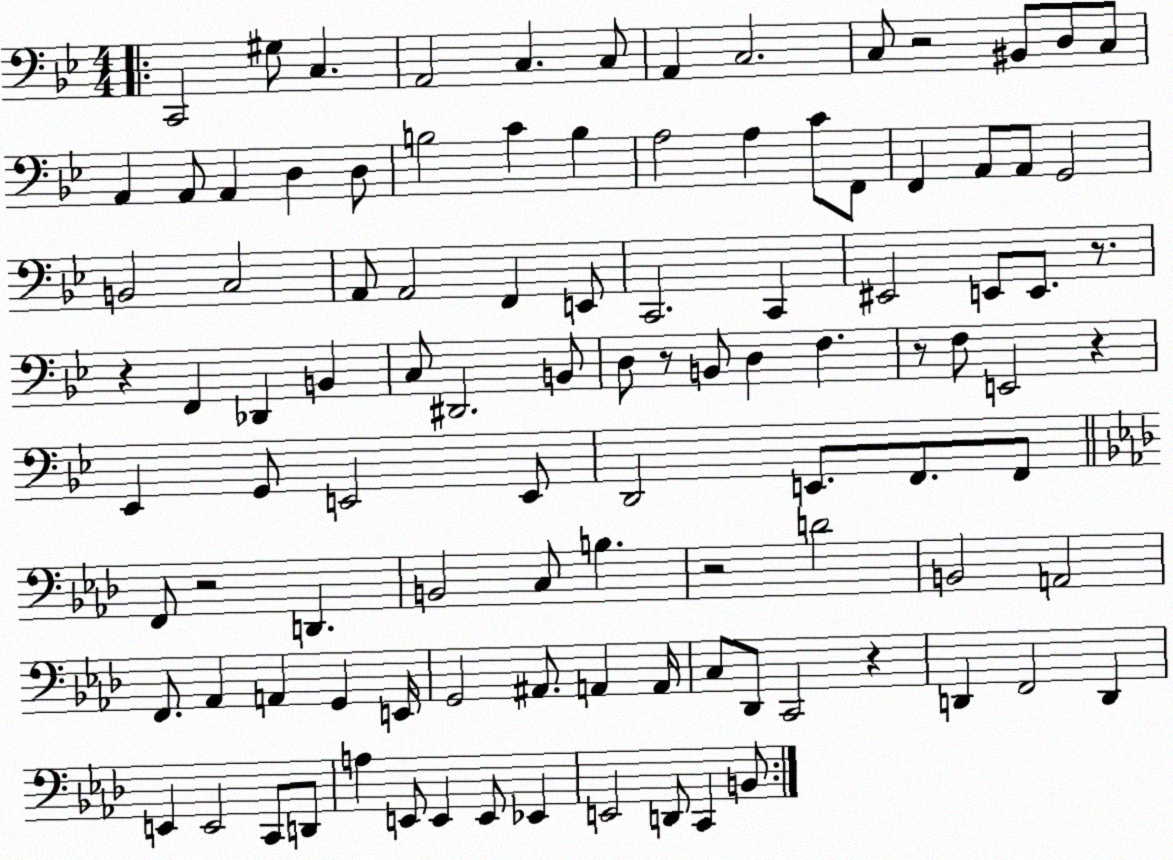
X:1
T:
M:4/4
L:1/8
K:Bb clef=bass
|: C,,4 ^G, C,3 | A,,4 C,3 C, | A,,2 C,6 | C, z4 ^B,, D, C, |
A,,2 A,, A,,2 D,2 D, | =B,4 C2 =B,2 | A,4 A,2 C F,, | F,,2 A,, A,, G,,4 |
=B,,4 C,4 | A,, A,,4 F,,2 =E,, | C,,6 C,,2 | ^E,,4 =E,, =E,,3/2 z3/2 |
z2 F,,2 _D,,2 =B,,2 | C, ^D,,6 =B,, | D, z =B,, D,2 F,3 | z F, =E,,4 z2 |
E,,2 G,, =E,,4 =E,, | D,,4 =E,,3/2 F,,3/2 F,, ||
K:Ab clef=bass
F,, z4 =D,,3 | =B,,4 C, =B,3 | z4 =D4 | =B,,4 =A,,4 |
F,,3/2 A,,2 =A,,2 G,,2 =E,,/2 | G,,4 ^A,,3/2 =A,,2 =A,,/2 | C, D,, C,,4 z2 | =D,,2 F,,4 =D,,2 |
=E,,2 =E,,4 C,, =D,, | =A,2 =E,, =E,,2 =E,, _E,,2 | =E,,4 =D,, C,,2 =B,, :|